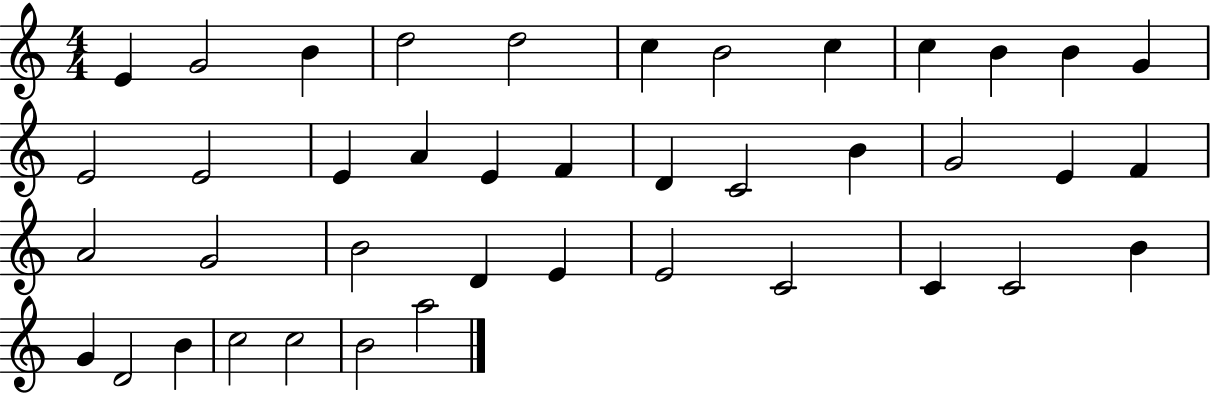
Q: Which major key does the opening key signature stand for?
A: C major